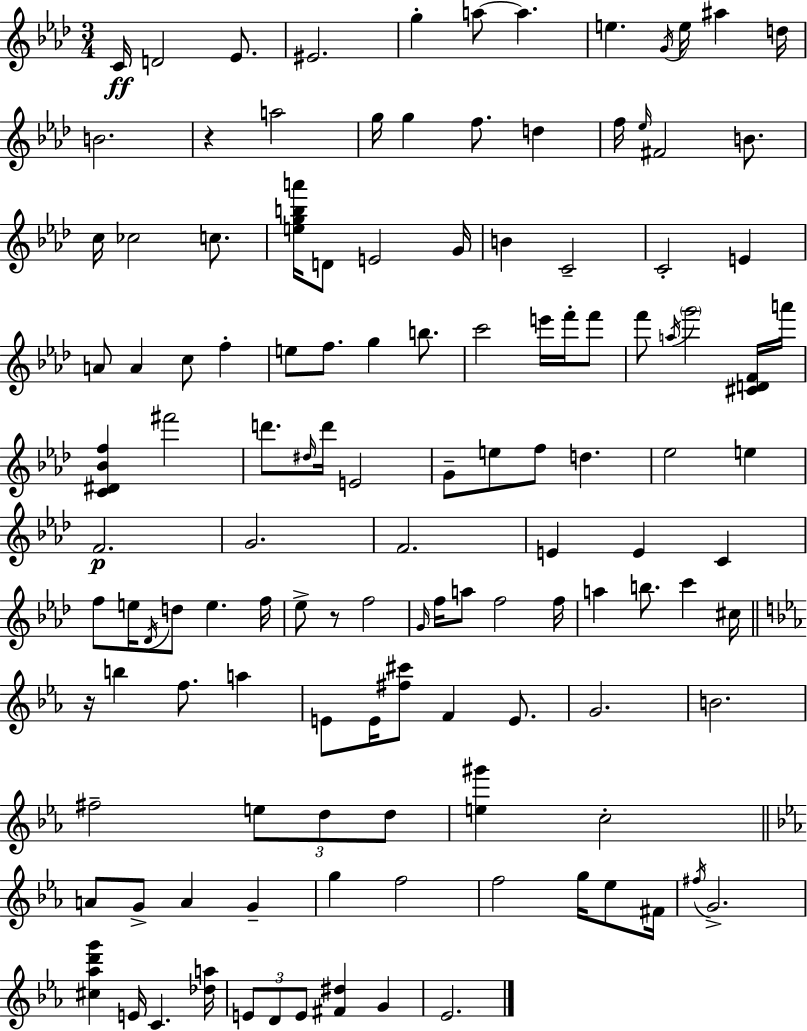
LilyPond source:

{
  \clef treble
  \numericTimeSignature
  \time 3/4
  \key f \minor
  c'16\ff d'2 ees'8. | eis'2. | g''4-. a''8~ a''4. | e''4. \acciaccatura { g'16 } e''16 ais''4 d''16 | \break b'2. | r4 a''2 | g''16 g''4 f''8. d''4 | f''16 \grace { ees''16 } fis'2 b'8. | \break c''16 ces''2 c''8. | <e'' g'' b'' a'''>16 d'8 e'2 g'16 | b'4 c'2-- | c'2-. e'4 | \break a'8 a'4 c''8 f''4-. | e''8 f''8. g''4 b''8. | c'''2 e'''16 f'''16-. f'''8 | f'''8 \acciaccatura { a''16 } \parenthesize g'''2 <cis' d' f'>16 a'''16 | \break <c' dis' bes' f''>4 fis'''2 | d'''8. \grace { dis''16 } d'''16 e'2 | g'8-- e''8 f''8 d''4. | ees''2 e''4 | \break f'2.\p | g'2. | f'2. | e'4 e'4 c'4 | \break f''8 e''16 \acciaccatura { des'16 } d''8 e''4. f''16 | ees''8-> r8 f''2 | \grace { g'16 } f''16 a''8 f''2 f''16 | a''4 b''8. c'''4 cis''16 | \break \bar "||" \break \key ees \major r16 b''4 f''8. a''4 | e'8 e'16 <fis'' cis'''>8 f'4 e'8. | g'2. | b'2. | \break fis''2-- \tuplet 3/2 { e''8 d''8 d''8 } | <e'' gis'''>4 c''2-. | \bar "||" \break \key ees \major a'8 g'8-> a'4 g'4-- | g''4 f''2 | f''2 g''16 ees''8 fis'16 | \acciaccatura { fis''16 } g'2.-> | \break <cis'' aes'' d''' g'''>4 e'16 c'4. <des'' a''>16 | \tuplet 3/2 { e'8 d'8 e'8 } <fis' dis''>4 g'4 | ees'2. | \bar "|."
}